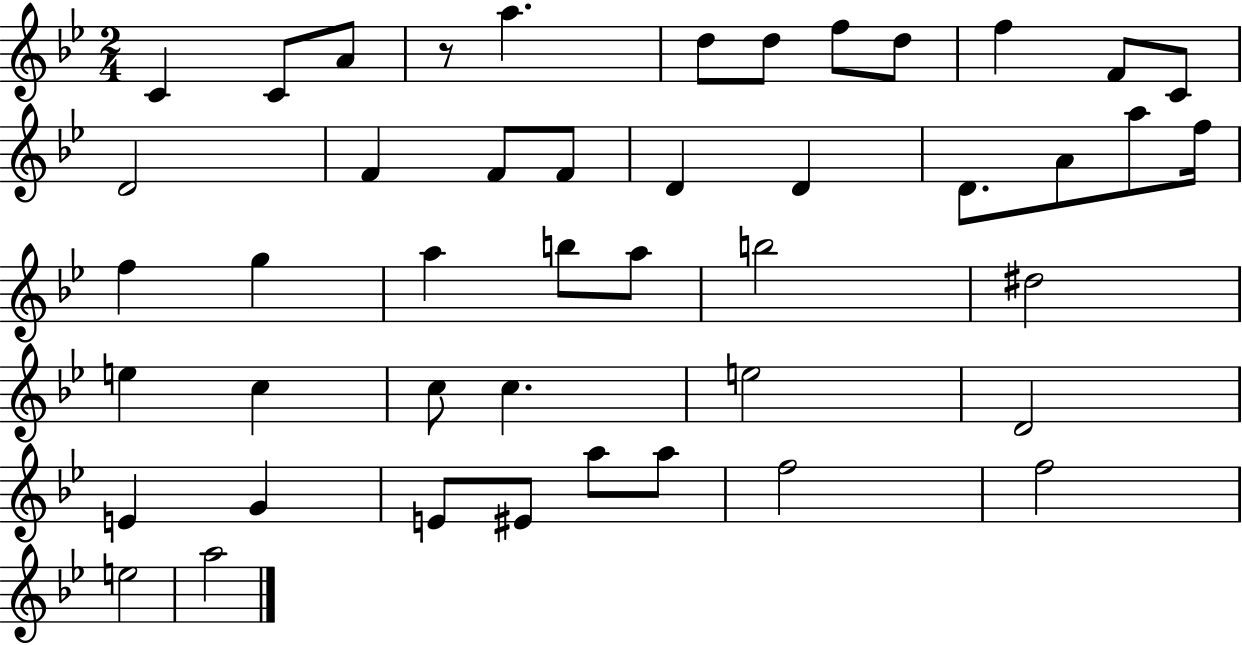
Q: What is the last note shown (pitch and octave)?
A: A5